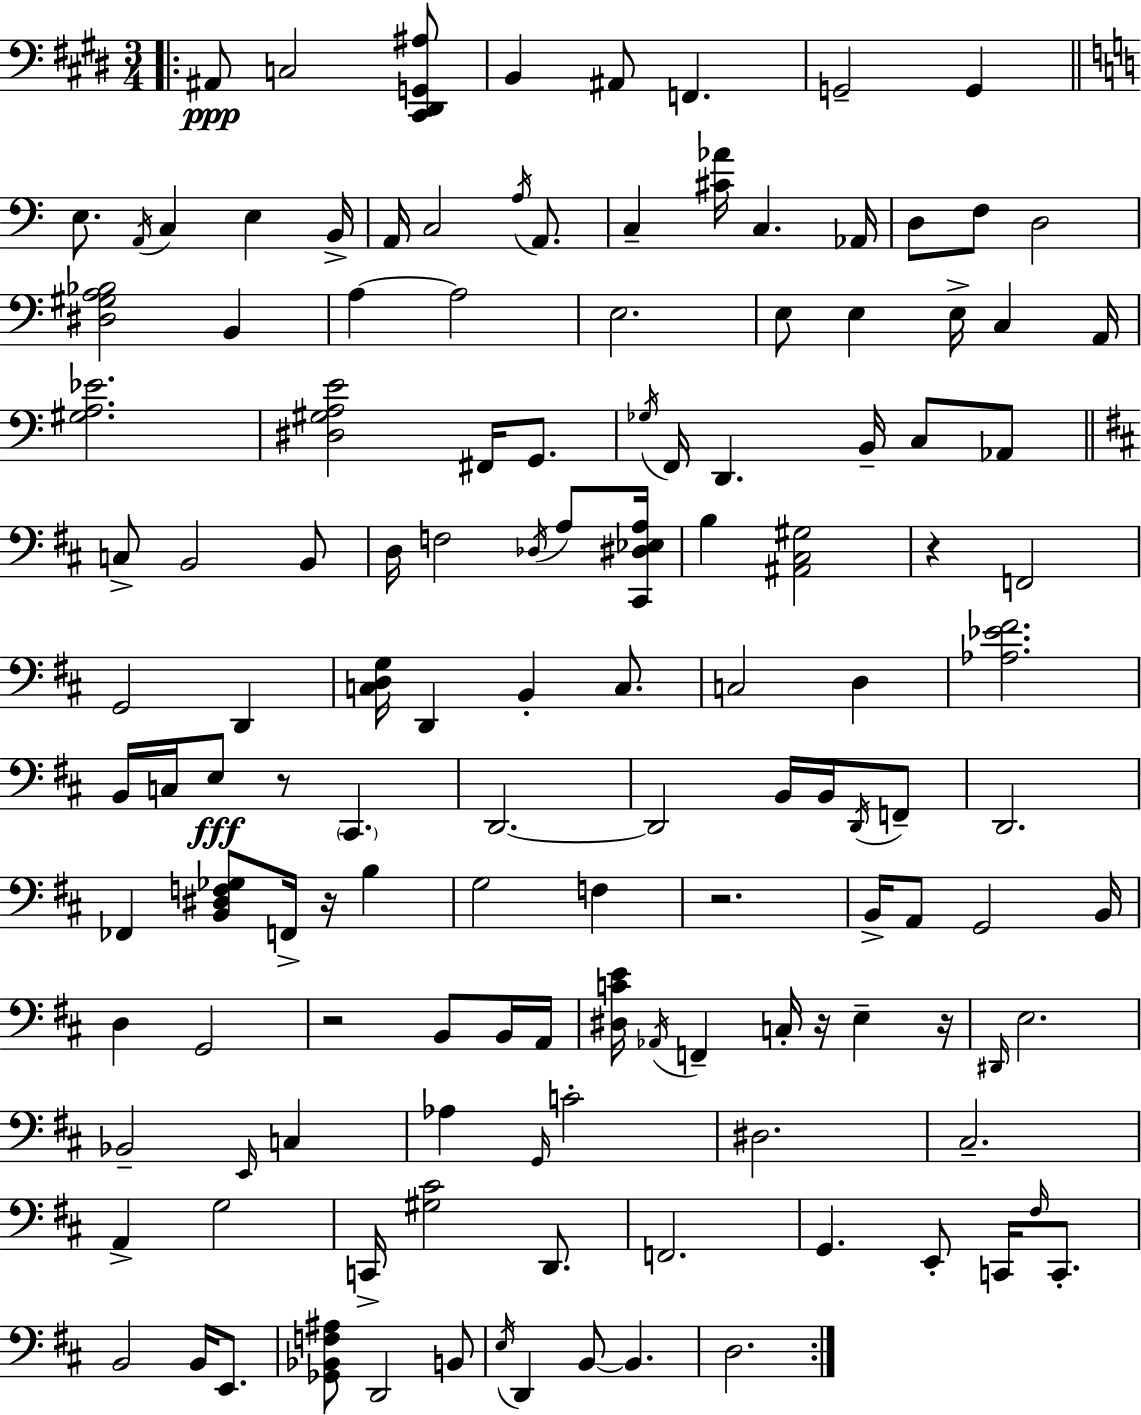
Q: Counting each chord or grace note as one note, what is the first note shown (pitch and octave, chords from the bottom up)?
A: A#2